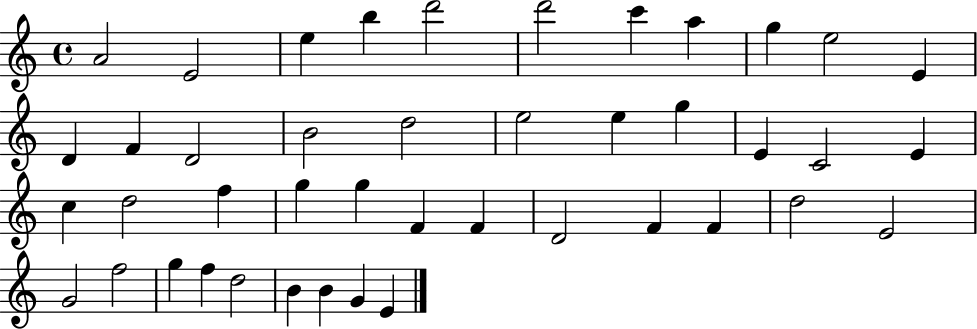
{
  \clef treble
  \time 4/4
  \defaultTimeSignature
  \key c \major
  a'2 e'2 | e''4 b''4 d'''2 | d'''2 c'''4 a''4 | g''4 e''2 e'4 | \break d'4 f'4 d'2 | b'2 d''2 | e''2 e''4 g''4 | e'4 c'2 e'4 | \break c''4 d''2 f''4 | g''4 g''4 f'4 f'4 | d'2 f'4 f'4 | d''2 e'2 | \break g'2 f''2 | g''4 f''4 d''2 | b'4 b'4 g'4 e'4 | \bar "|."
}